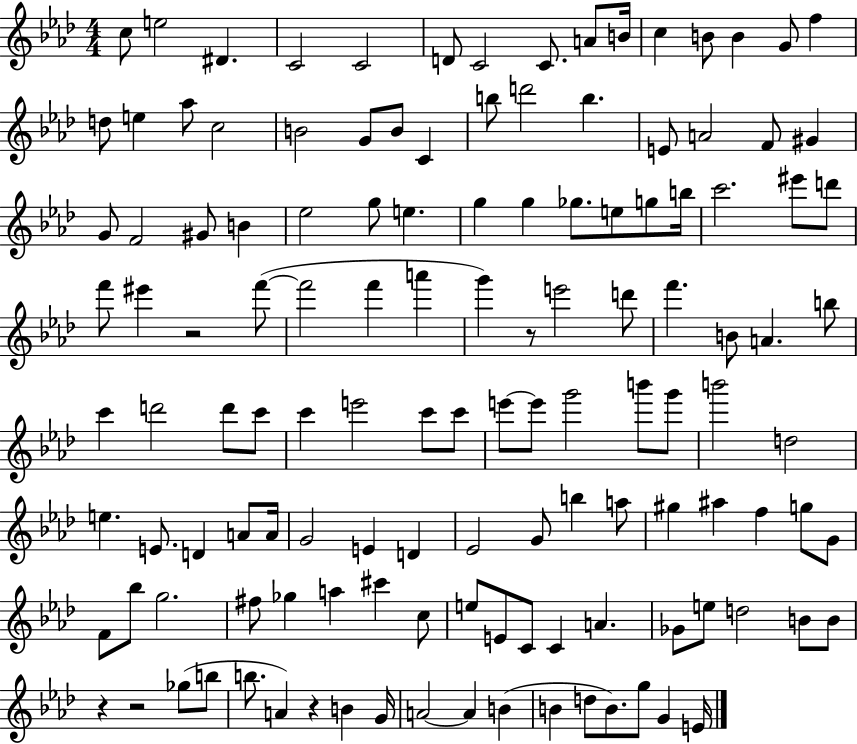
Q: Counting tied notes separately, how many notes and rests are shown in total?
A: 129